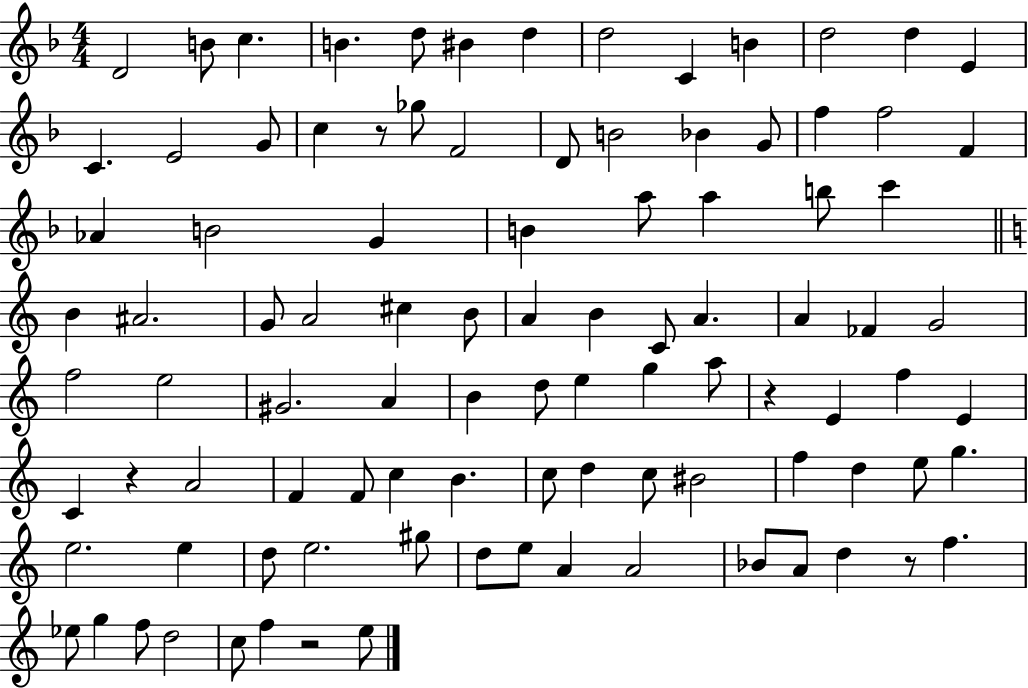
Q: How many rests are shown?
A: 5